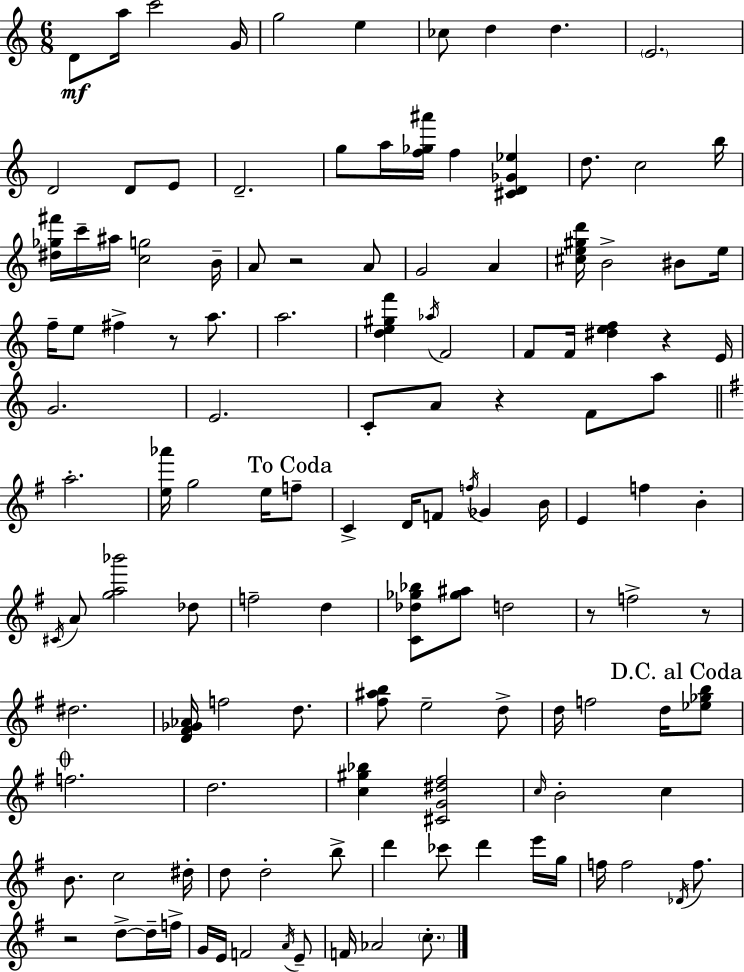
X:1
T:
M:6/8
L:1/8
K:Am
!mf!D a/2 c'4 G/2 | g4 e2 | _c d2 d3 | E6 |
D4 D E | !tenuto!D6 | g a/2 [f_g^a']/2 f2 [^CD_G_e]2 | d3/2 c4 b/2 |
[^d_g^f']/2 !tenuto!c'/2 ^a/2 [c=g]4 !tenuto!B/2 | A z4 A | G4 A2 | [^ce^gd']/2 !accent!B4 ^B e/2 |
!tenuto!f/2 e !accent!^f2 z a3/2 | a6 | [de^gf']2 {/_a/2} F4 | F F/2 [^def]2 z2 E/2 |
G6 | E6 | .C A z2 F a ||
K:G
.a6 | [e_a']/2 g4 e/2 !tenuto!=f "^To Coda"| !accent!C2 D/2 =F {/=f/2} _G2 B/2 | E2 =f2 .B2 |
{/^C/2} A [ga_b']4 _d | !tenuto!=f4 d2 | [C_d_g_b] [_g^a] =d4 | z !accent!=f4 z |
^d6 | [DF_G_A]/2 =f4 d3/2 | [f^ab] !tenuto!e4 !accent!d | d/2 =f4 d/2 [_e_gb] "^D.C. al Coda"|
!coda!=f6 | d6 | [c^g_b]2 [^C=G^df]4 | {c/2} .B4 c2 |
B3/2 c4 .^d/2 | d .d4 !accent!b | d'2 _c' d'2 e'/2 g/2 | =f/2 =f4 {/_D/2} =f3/2 |
z4 !accent!d- !tenuto!d/2 !accent!=f/2 | G/2 E/2 =F4 {/A/2} !tenuto!E | =F/2 _A4 .c3/2 |]